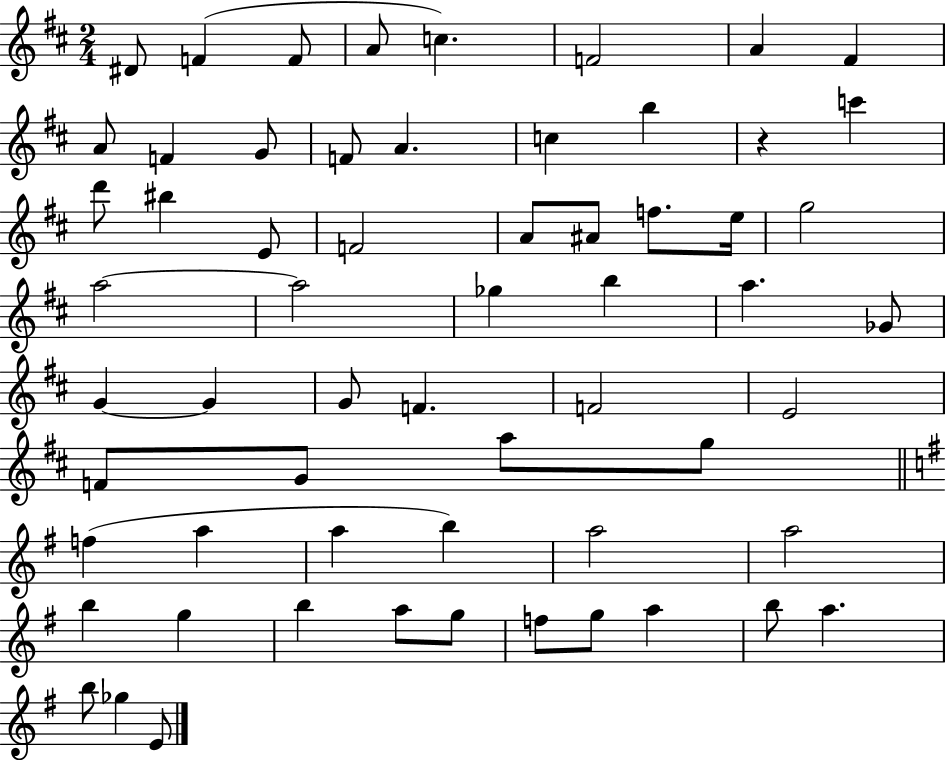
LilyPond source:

{
  \clef treble
  \numericTimeSignature
  \time 2/4
  \key d \major
  dis'8 f'4( f'8 | a'8 c''4.) | f'2 | a'4 fis'4 | \break a'8 f'4 g'8 | f'8 a'4. | c''4 b''4 | r4 c'''4 | \break d'''8 bis''4 e'8 | f'2 | a'8 ais'8 f''8. e''16 | g''2 | \break a''2~ | a''2 | ges''4 b''4 | a''4. ges'8 | \break g'4~ g'4 | g'8 f'4. | f'2 | e'2 | \break f'8 g'8 a''8 g''8 | \bar "||" \break \key e \minor f''4( a''4 | a''4 b''4) | a''2 | a''2 | \break b''4 g''4 | b''4 a''8 g''8 | f''8 g''8 a''4 | b''8 a''4. | \break b''8 ges''4 e'8 | \bar "|."
}